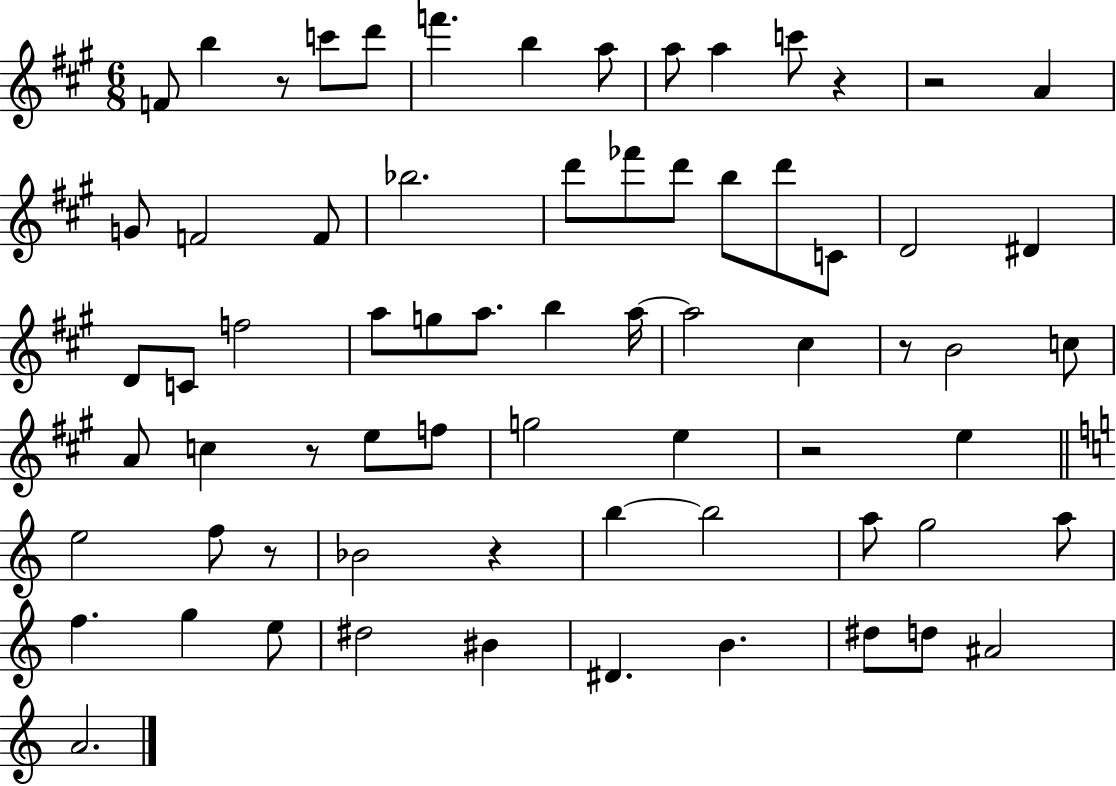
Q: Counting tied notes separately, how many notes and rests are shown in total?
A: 69